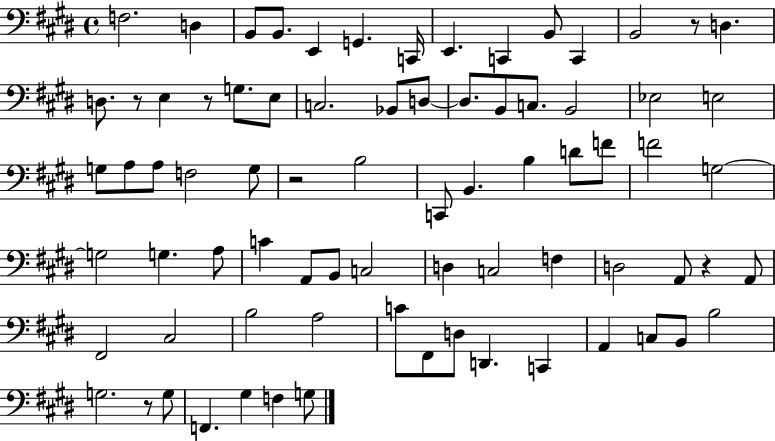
X:1
T:
M:C
L:1/8
K:E clef=bass
=F,6 =D,2 | B,, B,,3/2 E,,2 =G,,3 =C,,/2 | E,,3 =C,,2 B,, =C,,2 | B,,4 z =D,3 |
=D,3/2 z E,2 z =G,3/2 E, | =C,6 _B,, =D,- | =D,3/2 B,, =C,3/2 B,,4 | _E,4 =E,4 |
=G, A, A, =F,4 =G, | z4 B,4 | =C,, B,,3 B,2 =D =F | =F4 =G,4- |
=G,4 =G,3 A, | =C2 A,, B,, =C,4 | =D,2 =C,4 =F,2 | =D,4 A,, z2 A,, |
F,,4 C,4 | B,4 A,4 | =C F,, =D, =D,,3 =C,,2 | A,,2 =C, B,, B,4 |
=G,6 z =G, | =F,,3 G,2 =F,2 =G, |]